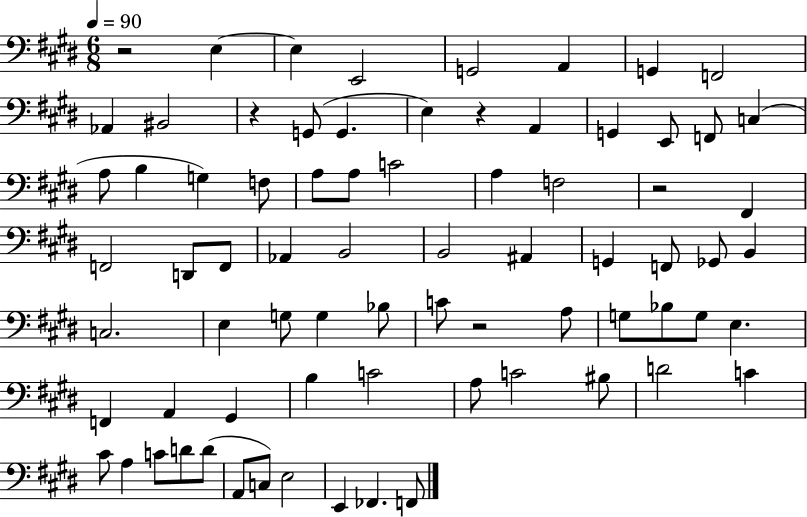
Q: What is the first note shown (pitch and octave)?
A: E3